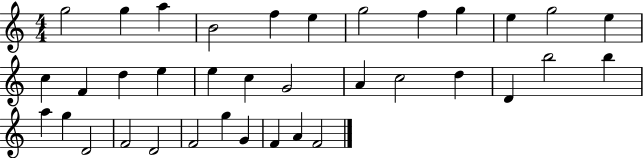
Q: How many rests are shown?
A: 0